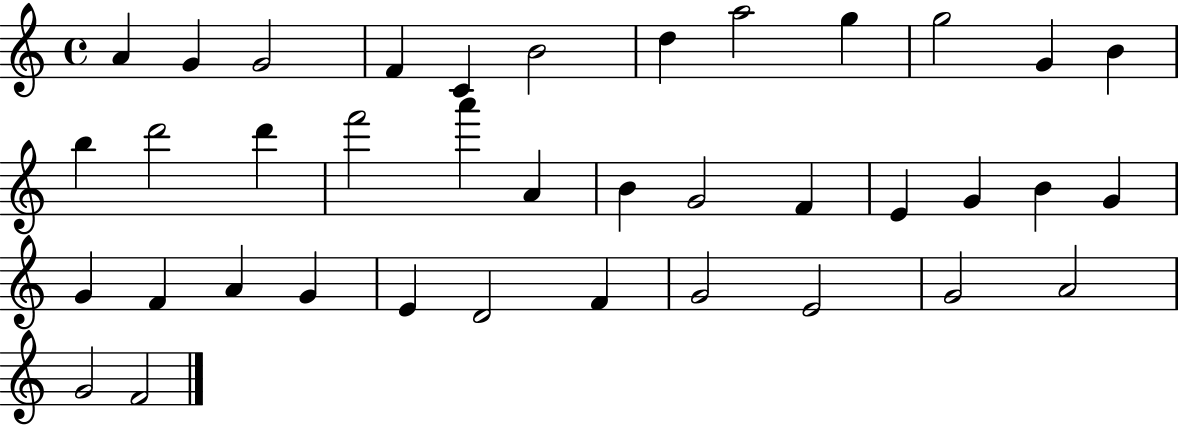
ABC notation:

X:1
T:
M:C
L:1/8
K:C
A2 G2 G4 | F2 C2 B4 | d2 a4 g2 | g4 G2 B2 |
b2 d'4 d'2 | f'4 a'2 A2 | B2 G4 F2 | E2 G2 B2 G2 |
G2 F2 A2 G2 | E2 D4 F2 | G4 E4 | G4 A4 |
G4 F4 |]